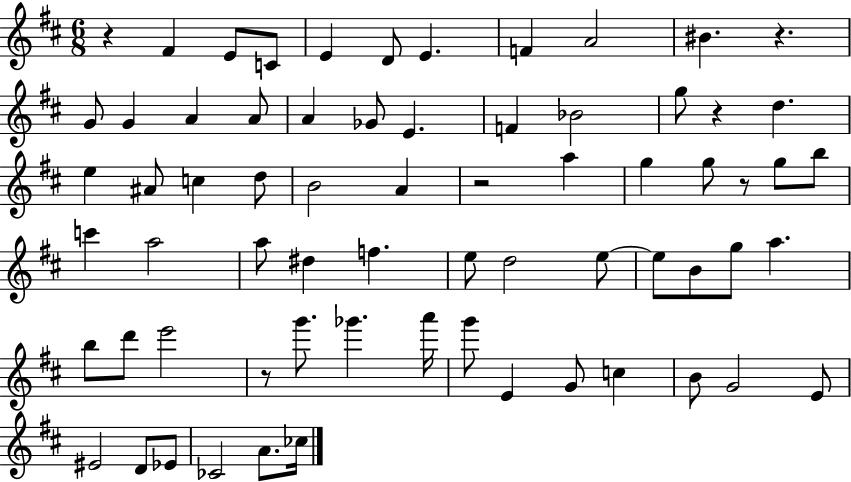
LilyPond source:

{
  \clef treble
  \numericTimeSignature
  \time 6/8
  \key d \major
  r4 fis'4 e'8 c'8 | e'4 d'8 e'4. | f'4 a'2 | bis'4. r4. | \break g'8 g'4 a'4 a'8 | a'4 ges'8 e'4. | f'4 bes'2 | g''8 r4 d''4. | \break e''4 ais'8 c''4 d''8 | b'2 a'4 | r2 a''4 | g''4 g''8 r8 g''8 b''8 | \break c'''4 a''2 | a''8 dis''4 f''4. | e''8 d''2 e''8~ | e''8 b'8 g''8 a''4. | \break b''8 d'''8 e'''2 | r8 g'''8. ges'''4. a'''16 | g'''8 e'4 g'8 c''4 | b'8 g'2 e'8 | \break eis'2 d'8 ees'8 | ces'2 a'8. ces''16 | \bar "|."
}